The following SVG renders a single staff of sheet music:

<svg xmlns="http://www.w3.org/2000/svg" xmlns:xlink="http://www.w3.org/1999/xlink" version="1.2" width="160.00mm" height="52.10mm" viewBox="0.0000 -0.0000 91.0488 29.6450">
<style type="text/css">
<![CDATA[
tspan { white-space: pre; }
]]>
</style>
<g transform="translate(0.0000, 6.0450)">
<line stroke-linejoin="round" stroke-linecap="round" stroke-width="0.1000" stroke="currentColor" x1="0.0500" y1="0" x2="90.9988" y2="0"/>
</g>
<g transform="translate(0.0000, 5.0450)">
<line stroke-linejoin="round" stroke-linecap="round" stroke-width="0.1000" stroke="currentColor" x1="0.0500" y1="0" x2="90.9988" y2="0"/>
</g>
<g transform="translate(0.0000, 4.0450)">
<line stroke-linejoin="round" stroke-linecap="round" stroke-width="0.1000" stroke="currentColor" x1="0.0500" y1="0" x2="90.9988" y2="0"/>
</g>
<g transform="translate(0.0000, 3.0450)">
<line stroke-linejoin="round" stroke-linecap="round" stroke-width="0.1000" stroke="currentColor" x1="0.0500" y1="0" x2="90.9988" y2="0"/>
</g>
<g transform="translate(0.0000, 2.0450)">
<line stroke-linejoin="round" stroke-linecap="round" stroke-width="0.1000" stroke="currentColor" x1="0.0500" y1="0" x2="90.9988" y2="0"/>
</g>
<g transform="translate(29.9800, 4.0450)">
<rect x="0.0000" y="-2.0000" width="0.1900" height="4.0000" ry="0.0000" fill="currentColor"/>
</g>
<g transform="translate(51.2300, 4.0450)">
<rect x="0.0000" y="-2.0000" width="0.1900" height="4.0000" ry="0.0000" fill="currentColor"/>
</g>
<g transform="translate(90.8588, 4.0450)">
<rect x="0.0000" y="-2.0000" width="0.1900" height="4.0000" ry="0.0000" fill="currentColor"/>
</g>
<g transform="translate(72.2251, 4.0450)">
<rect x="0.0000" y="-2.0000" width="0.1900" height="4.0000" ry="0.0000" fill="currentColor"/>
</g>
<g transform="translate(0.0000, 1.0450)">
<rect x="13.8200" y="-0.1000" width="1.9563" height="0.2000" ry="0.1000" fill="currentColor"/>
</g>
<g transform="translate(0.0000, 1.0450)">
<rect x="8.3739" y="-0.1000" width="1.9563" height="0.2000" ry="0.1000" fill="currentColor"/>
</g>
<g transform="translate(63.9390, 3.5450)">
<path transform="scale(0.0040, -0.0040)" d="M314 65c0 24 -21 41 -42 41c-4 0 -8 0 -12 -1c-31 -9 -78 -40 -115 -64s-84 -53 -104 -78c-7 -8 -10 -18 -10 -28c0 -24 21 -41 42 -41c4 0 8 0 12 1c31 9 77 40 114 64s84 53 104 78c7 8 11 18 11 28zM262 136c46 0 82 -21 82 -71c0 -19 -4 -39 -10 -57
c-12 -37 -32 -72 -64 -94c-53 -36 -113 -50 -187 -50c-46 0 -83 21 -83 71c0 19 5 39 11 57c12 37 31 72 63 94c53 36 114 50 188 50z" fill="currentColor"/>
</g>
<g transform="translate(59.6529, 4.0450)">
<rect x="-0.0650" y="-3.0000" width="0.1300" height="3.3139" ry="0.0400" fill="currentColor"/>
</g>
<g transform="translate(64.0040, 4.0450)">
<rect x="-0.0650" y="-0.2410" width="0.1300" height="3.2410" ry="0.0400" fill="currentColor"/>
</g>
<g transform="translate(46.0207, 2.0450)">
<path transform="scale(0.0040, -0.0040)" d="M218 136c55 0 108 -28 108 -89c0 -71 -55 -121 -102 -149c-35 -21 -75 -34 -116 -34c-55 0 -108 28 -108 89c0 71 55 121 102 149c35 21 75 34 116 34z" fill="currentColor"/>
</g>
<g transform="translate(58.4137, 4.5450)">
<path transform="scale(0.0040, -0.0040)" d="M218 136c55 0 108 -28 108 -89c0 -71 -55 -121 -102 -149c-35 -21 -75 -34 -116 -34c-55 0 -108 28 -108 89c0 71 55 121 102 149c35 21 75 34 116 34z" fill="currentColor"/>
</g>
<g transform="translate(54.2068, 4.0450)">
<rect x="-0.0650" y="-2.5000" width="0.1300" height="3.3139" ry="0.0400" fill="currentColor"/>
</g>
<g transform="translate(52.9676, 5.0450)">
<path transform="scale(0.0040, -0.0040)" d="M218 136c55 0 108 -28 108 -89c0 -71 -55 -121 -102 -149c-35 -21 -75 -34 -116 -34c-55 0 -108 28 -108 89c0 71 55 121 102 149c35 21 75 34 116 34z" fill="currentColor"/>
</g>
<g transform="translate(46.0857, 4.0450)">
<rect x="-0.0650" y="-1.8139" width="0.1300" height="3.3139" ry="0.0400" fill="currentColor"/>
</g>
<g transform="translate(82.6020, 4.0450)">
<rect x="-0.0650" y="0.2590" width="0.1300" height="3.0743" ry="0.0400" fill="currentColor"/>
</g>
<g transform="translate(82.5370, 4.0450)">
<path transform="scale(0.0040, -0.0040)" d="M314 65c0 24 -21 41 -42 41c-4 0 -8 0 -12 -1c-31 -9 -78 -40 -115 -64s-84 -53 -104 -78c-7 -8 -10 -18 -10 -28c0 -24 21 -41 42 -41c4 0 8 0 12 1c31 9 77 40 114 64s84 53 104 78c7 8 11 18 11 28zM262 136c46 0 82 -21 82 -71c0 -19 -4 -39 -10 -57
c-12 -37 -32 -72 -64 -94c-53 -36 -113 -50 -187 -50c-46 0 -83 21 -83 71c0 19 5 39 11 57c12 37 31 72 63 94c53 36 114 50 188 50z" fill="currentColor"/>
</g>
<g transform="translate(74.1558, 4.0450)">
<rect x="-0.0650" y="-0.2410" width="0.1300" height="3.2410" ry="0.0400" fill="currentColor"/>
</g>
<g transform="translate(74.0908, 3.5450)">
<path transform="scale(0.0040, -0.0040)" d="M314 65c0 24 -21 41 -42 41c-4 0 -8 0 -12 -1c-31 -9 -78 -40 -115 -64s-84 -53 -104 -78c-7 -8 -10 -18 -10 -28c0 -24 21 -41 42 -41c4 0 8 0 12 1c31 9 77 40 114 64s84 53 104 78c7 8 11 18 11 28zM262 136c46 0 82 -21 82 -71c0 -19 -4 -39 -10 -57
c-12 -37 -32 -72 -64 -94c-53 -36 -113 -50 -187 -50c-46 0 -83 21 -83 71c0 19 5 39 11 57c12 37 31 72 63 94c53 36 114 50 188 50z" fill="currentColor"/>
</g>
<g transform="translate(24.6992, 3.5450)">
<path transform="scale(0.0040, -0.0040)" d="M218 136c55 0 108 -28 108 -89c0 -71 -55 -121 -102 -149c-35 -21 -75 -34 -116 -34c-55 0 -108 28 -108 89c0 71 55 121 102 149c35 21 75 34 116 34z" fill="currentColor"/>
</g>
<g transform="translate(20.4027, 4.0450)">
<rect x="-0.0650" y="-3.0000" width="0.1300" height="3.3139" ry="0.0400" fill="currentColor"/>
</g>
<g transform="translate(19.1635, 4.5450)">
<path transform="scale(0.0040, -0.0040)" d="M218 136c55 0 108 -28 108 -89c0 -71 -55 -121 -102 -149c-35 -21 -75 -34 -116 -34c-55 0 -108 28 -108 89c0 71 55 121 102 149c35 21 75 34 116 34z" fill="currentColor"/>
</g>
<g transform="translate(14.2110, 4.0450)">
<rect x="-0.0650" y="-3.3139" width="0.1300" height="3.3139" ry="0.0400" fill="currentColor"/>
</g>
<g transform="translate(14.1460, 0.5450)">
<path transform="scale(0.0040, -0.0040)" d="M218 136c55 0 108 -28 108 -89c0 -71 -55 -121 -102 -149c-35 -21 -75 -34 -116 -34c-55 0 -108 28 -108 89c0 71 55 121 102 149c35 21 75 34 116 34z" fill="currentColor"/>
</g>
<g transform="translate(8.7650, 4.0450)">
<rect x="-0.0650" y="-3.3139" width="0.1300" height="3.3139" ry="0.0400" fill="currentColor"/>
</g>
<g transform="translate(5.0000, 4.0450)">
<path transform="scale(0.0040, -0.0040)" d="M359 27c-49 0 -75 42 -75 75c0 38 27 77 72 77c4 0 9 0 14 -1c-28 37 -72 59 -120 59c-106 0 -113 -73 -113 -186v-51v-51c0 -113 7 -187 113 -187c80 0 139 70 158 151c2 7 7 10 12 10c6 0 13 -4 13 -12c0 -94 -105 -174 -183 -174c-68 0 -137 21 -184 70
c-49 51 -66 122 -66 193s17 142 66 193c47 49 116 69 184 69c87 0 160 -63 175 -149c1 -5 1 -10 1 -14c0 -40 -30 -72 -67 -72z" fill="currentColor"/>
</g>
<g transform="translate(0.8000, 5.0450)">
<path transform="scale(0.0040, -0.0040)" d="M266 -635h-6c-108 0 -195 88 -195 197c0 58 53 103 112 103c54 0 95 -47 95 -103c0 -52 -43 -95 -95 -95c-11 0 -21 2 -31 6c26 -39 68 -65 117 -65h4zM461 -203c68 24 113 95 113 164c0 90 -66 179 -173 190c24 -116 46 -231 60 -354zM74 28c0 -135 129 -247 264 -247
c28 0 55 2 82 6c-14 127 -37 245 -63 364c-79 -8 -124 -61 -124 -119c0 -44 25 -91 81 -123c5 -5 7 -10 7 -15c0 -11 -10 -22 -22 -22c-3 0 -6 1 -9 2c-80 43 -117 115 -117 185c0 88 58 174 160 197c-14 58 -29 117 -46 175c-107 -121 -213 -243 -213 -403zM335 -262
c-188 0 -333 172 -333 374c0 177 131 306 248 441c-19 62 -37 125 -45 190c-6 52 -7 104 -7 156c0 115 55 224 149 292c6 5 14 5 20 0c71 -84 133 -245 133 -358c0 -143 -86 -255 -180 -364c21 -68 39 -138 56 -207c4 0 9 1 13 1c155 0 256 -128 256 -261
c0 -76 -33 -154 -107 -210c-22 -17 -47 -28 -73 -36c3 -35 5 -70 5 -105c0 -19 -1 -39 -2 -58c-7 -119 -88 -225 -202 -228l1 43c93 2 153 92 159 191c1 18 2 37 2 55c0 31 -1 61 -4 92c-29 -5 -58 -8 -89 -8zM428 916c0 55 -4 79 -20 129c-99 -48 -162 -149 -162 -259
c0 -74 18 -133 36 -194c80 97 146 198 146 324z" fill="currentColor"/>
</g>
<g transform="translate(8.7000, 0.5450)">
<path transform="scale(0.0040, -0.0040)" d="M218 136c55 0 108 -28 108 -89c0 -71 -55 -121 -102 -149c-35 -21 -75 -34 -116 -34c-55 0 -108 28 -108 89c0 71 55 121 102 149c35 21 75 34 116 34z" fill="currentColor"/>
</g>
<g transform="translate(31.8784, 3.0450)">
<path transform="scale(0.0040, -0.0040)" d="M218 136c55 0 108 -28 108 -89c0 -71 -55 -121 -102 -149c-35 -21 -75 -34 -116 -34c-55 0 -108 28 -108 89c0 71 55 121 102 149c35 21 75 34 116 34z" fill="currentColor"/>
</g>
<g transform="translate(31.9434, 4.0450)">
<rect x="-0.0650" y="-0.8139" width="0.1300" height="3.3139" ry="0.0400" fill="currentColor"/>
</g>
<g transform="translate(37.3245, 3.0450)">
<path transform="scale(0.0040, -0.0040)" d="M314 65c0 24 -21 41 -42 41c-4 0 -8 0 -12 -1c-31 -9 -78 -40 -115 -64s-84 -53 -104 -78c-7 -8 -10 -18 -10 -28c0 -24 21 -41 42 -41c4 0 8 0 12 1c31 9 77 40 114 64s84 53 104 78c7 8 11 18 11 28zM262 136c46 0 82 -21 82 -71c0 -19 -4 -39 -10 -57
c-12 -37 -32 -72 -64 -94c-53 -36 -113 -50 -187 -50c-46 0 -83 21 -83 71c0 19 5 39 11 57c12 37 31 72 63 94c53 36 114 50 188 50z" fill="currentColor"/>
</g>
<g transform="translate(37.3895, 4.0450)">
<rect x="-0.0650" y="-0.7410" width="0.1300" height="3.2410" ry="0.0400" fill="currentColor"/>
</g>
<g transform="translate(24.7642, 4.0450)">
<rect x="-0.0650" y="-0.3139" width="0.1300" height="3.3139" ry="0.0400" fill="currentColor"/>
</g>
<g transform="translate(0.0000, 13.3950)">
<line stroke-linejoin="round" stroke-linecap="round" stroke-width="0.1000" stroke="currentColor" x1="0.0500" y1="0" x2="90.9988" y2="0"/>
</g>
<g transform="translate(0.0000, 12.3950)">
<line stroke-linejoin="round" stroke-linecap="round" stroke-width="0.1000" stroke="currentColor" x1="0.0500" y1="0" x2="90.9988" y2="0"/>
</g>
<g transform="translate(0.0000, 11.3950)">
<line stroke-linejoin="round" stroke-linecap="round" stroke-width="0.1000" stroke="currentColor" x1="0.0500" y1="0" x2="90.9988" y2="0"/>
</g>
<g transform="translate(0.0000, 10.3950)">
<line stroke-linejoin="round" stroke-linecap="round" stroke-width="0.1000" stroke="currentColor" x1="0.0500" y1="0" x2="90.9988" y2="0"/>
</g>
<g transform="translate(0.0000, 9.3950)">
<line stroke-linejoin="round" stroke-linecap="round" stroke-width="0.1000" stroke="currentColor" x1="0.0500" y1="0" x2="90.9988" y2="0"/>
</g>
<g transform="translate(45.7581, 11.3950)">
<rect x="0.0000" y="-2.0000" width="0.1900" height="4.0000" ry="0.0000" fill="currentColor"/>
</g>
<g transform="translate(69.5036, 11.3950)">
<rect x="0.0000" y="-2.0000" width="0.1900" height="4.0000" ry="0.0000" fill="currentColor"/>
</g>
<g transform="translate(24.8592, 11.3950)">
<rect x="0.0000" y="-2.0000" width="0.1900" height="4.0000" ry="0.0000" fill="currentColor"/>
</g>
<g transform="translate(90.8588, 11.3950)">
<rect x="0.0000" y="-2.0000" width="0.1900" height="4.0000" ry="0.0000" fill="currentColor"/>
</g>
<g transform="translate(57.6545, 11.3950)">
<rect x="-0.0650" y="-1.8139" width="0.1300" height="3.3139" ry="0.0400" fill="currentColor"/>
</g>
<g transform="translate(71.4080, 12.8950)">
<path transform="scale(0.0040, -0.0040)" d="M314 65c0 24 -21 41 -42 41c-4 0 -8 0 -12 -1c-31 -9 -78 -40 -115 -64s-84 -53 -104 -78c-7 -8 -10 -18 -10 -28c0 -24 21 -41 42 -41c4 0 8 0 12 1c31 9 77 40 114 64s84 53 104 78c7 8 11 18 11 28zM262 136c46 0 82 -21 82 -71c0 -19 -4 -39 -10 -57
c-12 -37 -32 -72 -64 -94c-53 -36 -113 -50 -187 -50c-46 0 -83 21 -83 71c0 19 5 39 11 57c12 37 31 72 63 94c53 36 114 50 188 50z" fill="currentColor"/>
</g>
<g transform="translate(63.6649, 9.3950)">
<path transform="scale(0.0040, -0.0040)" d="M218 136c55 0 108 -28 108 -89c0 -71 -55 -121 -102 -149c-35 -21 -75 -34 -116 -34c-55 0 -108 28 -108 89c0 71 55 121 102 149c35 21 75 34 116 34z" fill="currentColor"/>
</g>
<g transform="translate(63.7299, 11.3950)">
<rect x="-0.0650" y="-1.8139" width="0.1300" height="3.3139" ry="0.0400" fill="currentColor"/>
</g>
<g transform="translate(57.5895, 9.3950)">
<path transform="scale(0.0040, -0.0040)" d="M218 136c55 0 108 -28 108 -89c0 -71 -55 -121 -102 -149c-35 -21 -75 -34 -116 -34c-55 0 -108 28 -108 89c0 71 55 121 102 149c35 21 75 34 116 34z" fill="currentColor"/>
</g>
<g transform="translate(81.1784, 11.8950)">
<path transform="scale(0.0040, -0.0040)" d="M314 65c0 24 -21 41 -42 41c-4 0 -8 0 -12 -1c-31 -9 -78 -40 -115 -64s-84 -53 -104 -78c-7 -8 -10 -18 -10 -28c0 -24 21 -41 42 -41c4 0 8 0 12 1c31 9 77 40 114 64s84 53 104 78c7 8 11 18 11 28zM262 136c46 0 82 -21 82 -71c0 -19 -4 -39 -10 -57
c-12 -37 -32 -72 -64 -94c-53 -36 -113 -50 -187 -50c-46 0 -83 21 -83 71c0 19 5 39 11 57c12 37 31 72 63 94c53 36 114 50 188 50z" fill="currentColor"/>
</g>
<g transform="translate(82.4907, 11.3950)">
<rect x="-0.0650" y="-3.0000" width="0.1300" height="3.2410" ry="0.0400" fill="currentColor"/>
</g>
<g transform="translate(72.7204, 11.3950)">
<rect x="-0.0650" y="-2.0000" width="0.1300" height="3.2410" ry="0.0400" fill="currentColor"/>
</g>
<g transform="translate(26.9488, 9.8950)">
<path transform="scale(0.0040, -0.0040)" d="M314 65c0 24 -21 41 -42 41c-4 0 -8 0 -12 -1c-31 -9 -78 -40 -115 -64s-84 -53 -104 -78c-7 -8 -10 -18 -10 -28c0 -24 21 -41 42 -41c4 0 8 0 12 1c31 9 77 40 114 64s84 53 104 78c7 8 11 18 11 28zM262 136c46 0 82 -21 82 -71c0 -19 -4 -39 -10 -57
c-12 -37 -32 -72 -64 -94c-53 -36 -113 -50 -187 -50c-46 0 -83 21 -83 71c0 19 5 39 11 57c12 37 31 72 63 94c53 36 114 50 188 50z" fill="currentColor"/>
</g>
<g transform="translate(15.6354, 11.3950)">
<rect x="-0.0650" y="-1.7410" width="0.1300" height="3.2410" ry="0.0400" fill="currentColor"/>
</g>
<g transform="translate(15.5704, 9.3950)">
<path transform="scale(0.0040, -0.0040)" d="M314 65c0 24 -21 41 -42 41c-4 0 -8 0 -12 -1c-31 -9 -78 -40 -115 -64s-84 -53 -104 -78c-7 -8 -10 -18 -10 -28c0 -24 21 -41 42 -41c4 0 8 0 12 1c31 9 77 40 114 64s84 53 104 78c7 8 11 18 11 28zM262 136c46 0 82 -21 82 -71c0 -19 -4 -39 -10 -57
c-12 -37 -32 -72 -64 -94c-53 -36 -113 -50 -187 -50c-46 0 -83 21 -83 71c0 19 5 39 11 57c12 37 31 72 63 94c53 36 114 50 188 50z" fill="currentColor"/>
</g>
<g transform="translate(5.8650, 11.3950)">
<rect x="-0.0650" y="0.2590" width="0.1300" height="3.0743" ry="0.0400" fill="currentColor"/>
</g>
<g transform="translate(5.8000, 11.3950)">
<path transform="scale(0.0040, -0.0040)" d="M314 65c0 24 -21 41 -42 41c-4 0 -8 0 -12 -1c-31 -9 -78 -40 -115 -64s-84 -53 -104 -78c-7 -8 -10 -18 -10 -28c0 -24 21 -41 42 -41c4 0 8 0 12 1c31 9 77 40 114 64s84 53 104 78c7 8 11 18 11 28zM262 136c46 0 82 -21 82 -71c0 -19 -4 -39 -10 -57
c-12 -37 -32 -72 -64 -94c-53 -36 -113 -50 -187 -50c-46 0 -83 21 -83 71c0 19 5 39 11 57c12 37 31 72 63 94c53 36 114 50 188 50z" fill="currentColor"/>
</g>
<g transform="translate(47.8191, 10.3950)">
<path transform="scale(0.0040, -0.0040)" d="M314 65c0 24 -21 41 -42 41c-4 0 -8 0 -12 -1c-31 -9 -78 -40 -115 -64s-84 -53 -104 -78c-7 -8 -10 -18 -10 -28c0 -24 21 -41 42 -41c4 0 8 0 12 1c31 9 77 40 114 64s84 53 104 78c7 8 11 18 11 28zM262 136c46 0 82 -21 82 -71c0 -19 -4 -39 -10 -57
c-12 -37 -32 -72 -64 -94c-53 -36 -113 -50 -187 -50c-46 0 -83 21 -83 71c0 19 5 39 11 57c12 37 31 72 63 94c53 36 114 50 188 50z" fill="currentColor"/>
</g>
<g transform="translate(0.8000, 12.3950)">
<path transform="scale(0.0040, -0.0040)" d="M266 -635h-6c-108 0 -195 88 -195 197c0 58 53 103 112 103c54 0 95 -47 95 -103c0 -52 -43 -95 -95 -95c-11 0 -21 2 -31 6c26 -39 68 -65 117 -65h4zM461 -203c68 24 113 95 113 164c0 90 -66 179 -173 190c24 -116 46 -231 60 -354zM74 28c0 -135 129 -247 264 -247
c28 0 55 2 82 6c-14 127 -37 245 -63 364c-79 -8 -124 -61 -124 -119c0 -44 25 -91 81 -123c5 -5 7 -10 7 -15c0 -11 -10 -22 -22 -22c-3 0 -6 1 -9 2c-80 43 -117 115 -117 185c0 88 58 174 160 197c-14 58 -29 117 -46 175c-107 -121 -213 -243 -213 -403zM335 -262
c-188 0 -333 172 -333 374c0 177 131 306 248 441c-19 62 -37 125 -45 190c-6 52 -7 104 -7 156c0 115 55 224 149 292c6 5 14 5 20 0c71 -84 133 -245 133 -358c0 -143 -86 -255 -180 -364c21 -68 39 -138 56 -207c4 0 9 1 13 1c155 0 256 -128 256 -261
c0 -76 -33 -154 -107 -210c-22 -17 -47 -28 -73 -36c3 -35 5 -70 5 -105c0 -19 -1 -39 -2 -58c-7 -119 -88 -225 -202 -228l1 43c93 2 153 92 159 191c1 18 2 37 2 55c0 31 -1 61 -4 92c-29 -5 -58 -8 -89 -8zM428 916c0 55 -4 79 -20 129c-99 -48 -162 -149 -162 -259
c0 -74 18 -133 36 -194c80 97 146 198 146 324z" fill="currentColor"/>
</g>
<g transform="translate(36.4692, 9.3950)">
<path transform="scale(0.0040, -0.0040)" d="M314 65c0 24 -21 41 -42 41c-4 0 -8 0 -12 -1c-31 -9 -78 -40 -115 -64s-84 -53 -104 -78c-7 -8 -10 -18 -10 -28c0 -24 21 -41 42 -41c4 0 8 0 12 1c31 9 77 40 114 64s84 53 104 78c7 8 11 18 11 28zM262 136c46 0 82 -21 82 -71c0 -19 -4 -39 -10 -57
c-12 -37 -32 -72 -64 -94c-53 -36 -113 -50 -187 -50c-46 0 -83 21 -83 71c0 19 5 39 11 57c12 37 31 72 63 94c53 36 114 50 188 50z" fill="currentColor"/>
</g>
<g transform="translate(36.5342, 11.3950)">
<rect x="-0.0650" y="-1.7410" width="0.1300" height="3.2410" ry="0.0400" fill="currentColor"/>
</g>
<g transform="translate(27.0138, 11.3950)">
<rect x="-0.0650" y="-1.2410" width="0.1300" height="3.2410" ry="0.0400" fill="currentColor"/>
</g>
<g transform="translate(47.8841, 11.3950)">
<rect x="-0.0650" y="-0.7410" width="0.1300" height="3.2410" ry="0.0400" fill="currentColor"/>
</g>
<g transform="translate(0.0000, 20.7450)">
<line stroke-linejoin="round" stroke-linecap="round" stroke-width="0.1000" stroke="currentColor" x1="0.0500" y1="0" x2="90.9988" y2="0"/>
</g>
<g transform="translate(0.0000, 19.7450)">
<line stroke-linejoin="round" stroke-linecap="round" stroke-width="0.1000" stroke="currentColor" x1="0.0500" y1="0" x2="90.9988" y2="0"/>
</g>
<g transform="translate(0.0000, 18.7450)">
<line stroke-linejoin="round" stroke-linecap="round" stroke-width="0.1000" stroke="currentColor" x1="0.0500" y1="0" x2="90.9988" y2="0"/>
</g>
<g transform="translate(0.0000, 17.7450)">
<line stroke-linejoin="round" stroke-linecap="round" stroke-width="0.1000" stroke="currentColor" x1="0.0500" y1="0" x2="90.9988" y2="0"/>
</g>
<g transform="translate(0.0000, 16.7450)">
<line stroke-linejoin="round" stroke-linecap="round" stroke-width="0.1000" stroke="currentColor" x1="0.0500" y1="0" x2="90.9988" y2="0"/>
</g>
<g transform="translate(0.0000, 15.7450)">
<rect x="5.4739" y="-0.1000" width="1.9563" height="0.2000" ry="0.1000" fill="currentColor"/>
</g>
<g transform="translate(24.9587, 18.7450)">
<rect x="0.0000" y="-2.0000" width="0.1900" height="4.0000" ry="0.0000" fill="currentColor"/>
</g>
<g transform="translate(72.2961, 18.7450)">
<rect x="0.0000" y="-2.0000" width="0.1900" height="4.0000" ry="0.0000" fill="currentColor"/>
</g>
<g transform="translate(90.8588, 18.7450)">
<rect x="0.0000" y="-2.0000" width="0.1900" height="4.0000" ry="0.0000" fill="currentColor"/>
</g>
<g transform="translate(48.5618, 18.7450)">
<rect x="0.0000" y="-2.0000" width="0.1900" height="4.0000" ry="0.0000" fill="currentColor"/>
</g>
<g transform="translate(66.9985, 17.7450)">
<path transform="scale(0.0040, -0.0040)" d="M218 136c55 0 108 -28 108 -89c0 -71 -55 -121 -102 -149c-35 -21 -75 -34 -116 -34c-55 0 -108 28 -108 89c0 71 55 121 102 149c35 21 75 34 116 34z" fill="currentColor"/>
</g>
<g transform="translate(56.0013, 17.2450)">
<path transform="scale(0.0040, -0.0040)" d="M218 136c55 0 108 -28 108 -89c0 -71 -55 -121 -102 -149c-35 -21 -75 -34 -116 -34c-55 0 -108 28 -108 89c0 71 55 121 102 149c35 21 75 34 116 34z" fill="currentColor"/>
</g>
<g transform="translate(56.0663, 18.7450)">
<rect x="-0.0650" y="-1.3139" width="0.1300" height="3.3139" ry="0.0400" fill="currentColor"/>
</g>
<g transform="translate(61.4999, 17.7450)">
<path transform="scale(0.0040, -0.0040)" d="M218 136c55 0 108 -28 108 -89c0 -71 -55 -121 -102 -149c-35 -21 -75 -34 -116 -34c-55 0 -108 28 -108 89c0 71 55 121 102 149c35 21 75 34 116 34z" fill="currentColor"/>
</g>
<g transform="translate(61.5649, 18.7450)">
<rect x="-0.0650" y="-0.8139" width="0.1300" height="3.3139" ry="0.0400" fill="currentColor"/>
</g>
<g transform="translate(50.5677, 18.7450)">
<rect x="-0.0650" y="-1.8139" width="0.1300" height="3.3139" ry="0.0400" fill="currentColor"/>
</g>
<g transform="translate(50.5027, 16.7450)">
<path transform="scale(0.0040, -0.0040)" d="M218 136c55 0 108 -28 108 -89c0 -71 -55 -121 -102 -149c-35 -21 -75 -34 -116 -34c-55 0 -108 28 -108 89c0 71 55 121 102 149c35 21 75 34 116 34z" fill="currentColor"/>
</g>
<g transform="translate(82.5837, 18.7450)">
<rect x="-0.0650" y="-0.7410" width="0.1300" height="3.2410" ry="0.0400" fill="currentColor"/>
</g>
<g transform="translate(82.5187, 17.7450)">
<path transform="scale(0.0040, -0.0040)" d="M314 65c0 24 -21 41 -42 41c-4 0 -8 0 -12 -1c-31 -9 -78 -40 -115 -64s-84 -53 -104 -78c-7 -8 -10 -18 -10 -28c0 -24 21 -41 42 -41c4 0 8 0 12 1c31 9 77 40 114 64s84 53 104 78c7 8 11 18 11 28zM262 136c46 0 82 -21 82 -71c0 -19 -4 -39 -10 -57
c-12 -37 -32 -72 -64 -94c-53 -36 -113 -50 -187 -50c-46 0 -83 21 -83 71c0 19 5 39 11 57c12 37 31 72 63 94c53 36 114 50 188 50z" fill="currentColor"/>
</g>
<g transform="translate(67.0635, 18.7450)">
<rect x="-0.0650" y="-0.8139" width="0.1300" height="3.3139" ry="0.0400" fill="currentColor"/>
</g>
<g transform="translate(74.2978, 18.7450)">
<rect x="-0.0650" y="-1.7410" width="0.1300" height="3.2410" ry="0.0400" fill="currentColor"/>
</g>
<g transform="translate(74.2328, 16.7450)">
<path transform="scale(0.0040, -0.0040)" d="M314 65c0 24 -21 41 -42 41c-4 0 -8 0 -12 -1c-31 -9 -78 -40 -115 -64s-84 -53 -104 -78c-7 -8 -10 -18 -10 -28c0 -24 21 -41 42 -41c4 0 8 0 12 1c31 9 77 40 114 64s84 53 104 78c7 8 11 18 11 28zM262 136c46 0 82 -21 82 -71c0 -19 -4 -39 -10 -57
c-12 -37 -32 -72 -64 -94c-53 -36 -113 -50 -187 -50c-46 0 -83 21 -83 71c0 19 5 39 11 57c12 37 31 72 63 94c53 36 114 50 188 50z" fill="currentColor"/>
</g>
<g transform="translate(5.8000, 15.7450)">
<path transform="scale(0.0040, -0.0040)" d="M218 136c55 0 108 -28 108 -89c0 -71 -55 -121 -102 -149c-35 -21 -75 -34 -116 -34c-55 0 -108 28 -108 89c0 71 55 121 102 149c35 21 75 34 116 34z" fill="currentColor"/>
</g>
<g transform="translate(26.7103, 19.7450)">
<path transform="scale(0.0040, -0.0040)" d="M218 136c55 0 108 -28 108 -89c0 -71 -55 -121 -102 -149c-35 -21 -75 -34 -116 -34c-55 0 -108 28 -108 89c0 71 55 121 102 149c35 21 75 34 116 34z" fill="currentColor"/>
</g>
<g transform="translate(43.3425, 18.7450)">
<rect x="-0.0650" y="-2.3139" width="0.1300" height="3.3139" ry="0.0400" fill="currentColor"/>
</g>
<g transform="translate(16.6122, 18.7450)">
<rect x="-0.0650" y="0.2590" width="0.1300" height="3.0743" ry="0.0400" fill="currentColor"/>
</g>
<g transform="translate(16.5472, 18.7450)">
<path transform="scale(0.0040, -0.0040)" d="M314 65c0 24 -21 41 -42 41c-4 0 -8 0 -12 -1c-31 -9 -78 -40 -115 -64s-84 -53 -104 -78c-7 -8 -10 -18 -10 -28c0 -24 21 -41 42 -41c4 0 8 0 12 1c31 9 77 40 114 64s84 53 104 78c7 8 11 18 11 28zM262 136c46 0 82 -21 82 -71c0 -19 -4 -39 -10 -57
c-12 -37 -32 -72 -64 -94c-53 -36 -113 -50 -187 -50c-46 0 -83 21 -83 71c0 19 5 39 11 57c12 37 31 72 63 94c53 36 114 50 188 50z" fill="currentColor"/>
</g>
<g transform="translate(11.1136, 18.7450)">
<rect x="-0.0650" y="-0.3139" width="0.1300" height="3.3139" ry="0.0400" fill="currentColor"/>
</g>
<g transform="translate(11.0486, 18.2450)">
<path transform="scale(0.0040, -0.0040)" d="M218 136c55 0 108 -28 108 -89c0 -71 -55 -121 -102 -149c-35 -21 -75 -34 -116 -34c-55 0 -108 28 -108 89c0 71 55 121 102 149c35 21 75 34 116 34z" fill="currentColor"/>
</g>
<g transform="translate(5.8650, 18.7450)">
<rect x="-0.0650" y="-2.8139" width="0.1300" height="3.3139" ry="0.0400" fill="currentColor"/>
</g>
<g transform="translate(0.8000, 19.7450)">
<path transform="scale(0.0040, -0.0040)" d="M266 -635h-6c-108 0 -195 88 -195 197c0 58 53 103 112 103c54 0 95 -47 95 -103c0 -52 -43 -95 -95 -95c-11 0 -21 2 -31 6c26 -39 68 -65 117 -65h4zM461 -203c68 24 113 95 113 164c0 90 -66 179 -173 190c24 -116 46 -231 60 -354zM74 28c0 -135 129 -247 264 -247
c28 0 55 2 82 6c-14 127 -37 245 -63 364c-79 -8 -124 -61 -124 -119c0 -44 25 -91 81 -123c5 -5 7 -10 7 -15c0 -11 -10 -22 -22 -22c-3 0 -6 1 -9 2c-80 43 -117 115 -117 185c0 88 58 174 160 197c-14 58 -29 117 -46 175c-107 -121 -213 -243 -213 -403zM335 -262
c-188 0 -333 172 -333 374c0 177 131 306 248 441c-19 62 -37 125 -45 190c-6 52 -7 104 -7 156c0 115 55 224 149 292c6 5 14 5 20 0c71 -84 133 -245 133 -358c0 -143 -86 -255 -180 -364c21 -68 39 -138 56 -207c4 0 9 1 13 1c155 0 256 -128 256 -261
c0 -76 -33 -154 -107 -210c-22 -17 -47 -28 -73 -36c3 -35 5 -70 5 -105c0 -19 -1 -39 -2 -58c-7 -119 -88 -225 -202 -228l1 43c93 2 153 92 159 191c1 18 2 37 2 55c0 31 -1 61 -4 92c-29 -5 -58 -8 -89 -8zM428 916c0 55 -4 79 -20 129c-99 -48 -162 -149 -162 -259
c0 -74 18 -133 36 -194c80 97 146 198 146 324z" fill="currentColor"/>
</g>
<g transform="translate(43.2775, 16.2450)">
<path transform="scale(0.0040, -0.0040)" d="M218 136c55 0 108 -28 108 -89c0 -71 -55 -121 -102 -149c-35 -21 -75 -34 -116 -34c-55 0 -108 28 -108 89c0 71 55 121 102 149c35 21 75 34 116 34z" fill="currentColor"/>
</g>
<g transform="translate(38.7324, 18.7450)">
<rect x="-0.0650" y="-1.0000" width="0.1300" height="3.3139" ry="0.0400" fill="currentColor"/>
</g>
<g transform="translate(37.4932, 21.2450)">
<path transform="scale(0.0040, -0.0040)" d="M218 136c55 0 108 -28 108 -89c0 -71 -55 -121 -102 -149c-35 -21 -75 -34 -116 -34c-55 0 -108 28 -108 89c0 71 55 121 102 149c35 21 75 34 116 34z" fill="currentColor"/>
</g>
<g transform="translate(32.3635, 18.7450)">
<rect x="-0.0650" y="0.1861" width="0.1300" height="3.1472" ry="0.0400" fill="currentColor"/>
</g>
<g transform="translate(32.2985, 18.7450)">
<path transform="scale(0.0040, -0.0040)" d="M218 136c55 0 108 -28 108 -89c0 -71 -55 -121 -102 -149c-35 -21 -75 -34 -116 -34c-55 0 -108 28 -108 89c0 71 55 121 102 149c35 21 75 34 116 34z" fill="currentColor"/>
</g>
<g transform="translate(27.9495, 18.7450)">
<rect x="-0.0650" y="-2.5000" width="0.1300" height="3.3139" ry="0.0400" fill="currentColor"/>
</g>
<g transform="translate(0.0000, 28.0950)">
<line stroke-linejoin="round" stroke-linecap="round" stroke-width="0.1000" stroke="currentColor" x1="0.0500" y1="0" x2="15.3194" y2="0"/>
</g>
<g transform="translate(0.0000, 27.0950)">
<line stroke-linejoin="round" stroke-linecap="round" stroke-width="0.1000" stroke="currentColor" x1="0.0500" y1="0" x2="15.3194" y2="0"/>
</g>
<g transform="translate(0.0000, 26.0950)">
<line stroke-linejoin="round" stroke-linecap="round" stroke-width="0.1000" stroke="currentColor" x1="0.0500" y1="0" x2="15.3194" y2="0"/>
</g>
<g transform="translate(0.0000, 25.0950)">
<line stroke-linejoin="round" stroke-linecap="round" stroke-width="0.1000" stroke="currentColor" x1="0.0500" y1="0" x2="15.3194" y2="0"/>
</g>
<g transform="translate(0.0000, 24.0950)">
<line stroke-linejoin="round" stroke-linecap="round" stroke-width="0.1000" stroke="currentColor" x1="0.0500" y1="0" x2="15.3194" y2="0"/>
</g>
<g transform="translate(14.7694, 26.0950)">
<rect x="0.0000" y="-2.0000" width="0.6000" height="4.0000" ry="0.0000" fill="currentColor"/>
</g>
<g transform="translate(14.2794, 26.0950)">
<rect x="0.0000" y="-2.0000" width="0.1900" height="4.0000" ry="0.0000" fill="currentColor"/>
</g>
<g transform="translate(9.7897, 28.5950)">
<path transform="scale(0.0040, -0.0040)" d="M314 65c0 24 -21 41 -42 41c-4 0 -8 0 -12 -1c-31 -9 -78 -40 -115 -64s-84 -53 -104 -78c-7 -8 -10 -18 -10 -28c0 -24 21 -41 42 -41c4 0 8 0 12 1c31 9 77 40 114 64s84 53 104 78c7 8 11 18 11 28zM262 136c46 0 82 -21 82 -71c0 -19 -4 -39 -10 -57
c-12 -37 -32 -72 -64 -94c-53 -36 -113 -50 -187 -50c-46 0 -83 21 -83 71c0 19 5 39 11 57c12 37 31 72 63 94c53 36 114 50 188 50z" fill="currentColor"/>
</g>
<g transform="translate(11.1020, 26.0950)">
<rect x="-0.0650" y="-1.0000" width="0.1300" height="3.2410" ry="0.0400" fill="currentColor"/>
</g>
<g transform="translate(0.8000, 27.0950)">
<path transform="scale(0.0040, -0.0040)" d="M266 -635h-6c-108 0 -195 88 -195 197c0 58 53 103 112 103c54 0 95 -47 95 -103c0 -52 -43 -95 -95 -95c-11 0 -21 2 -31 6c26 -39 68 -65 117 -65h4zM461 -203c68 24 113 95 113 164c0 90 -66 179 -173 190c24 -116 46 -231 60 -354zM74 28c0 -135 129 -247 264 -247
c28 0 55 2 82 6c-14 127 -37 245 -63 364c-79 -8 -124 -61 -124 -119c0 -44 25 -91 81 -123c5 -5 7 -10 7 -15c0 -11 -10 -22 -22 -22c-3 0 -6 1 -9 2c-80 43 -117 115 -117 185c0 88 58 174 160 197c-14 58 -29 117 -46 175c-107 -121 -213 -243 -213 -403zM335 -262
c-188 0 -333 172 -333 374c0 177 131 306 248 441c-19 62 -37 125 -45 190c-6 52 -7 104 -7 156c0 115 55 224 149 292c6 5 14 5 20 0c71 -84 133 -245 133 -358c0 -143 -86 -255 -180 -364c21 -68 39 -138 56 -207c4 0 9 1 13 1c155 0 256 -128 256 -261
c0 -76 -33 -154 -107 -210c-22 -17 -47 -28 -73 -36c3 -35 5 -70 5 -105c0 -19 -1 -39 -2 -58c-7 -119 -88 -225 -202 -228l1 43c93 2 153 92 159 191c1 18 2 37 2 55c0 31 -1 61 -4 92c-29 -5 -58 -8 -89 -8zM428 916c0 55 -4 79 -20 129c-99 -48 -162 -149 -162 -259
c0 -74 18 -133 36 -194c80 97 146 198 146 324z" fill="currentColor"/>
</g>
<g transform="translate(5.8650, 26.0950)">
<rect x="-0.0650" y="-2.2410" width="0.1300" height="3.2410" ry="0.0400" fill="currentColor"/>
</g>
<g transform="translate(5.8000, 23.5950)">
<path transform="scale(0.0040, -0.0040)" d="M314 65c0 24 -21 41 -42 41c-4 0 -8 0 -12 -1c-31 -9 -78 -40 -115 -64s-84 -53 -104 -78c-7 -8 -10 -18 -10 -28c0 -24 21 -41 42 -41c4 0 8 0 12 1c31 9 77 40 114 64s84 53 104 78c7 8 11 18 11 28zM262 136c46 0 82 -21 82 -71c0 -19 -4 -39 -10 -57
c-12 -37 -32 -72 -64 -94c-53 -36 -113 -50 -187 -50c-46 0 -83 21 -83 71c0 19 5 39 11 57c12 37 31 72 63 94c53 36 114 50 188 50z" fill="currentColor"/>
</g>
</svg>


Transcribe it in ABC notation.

X:1
T:
M:C
L:1/8
K:C
b2 b2 A2 c2 | d2 d4 f2 | G2 A2 c4 | c4 B4 |
B4 f4 | e4 f4 | d4 f2 f2 | F4 A4 |
a2 c2 B4 | G2 B2 D2 g2 | f2 e2 d2 d2 | f4 d4 |
g4 D4 |]